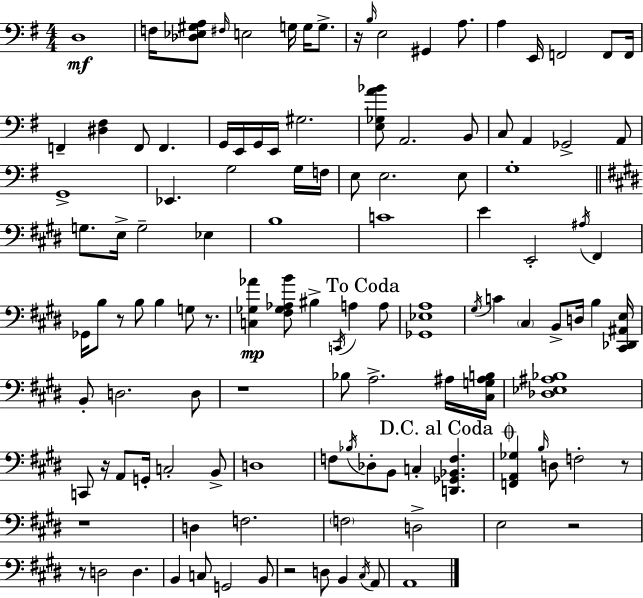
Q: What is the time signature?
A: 4/4